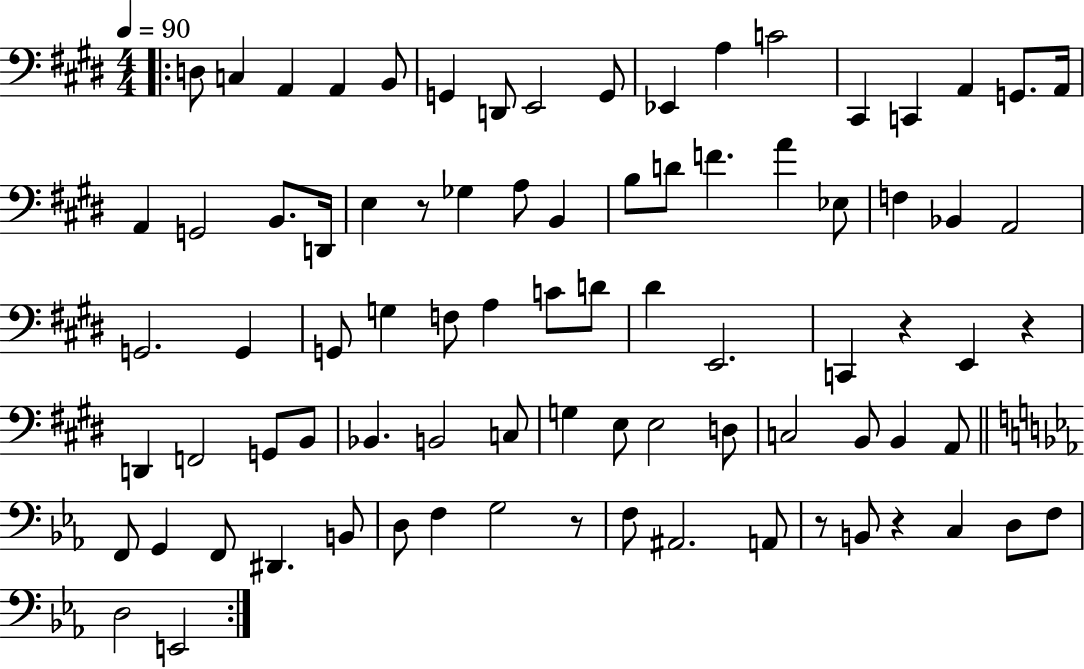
{
  \clef bass
  \numericTimeSignature
  \time 4/4
  \key e \major
  \tempo 4 = 90
  \repeat volta 2 { \bar ".|:" d8 c4 a,4 a,4 b,8 | g,4 d,8 e,2 g,8 | ees,4 a4 c'2 | cis,4 c,4 a,4 g,8. a,16 | \break a,4 g,2 b,8. d,16 | e4 r8 ges4 a8 b,4 | b8 d'8 f'4. a'4 ees8 | f4 bes,4 a,2 | \break g,2. g,4 | g,8 g4 f8 a4 c'8 d'8 | dis'4 e,2. | c,4 r4 e,4 r4 | \break d,4 f,2 g,8 b,8 | bes,4. b,2 c8 | g4 e8 e2 d8 | c2 b,8 b,4 a,8 | \break \bar "||" \break \key ees \major f,8 g,4 f,8 dis,4. b,8 | d8 f4 g2 r8 | f8 ais,2. a,8 | r8 b,8 r4 c4 d8 f8 | \break d2 e,2 | }
}